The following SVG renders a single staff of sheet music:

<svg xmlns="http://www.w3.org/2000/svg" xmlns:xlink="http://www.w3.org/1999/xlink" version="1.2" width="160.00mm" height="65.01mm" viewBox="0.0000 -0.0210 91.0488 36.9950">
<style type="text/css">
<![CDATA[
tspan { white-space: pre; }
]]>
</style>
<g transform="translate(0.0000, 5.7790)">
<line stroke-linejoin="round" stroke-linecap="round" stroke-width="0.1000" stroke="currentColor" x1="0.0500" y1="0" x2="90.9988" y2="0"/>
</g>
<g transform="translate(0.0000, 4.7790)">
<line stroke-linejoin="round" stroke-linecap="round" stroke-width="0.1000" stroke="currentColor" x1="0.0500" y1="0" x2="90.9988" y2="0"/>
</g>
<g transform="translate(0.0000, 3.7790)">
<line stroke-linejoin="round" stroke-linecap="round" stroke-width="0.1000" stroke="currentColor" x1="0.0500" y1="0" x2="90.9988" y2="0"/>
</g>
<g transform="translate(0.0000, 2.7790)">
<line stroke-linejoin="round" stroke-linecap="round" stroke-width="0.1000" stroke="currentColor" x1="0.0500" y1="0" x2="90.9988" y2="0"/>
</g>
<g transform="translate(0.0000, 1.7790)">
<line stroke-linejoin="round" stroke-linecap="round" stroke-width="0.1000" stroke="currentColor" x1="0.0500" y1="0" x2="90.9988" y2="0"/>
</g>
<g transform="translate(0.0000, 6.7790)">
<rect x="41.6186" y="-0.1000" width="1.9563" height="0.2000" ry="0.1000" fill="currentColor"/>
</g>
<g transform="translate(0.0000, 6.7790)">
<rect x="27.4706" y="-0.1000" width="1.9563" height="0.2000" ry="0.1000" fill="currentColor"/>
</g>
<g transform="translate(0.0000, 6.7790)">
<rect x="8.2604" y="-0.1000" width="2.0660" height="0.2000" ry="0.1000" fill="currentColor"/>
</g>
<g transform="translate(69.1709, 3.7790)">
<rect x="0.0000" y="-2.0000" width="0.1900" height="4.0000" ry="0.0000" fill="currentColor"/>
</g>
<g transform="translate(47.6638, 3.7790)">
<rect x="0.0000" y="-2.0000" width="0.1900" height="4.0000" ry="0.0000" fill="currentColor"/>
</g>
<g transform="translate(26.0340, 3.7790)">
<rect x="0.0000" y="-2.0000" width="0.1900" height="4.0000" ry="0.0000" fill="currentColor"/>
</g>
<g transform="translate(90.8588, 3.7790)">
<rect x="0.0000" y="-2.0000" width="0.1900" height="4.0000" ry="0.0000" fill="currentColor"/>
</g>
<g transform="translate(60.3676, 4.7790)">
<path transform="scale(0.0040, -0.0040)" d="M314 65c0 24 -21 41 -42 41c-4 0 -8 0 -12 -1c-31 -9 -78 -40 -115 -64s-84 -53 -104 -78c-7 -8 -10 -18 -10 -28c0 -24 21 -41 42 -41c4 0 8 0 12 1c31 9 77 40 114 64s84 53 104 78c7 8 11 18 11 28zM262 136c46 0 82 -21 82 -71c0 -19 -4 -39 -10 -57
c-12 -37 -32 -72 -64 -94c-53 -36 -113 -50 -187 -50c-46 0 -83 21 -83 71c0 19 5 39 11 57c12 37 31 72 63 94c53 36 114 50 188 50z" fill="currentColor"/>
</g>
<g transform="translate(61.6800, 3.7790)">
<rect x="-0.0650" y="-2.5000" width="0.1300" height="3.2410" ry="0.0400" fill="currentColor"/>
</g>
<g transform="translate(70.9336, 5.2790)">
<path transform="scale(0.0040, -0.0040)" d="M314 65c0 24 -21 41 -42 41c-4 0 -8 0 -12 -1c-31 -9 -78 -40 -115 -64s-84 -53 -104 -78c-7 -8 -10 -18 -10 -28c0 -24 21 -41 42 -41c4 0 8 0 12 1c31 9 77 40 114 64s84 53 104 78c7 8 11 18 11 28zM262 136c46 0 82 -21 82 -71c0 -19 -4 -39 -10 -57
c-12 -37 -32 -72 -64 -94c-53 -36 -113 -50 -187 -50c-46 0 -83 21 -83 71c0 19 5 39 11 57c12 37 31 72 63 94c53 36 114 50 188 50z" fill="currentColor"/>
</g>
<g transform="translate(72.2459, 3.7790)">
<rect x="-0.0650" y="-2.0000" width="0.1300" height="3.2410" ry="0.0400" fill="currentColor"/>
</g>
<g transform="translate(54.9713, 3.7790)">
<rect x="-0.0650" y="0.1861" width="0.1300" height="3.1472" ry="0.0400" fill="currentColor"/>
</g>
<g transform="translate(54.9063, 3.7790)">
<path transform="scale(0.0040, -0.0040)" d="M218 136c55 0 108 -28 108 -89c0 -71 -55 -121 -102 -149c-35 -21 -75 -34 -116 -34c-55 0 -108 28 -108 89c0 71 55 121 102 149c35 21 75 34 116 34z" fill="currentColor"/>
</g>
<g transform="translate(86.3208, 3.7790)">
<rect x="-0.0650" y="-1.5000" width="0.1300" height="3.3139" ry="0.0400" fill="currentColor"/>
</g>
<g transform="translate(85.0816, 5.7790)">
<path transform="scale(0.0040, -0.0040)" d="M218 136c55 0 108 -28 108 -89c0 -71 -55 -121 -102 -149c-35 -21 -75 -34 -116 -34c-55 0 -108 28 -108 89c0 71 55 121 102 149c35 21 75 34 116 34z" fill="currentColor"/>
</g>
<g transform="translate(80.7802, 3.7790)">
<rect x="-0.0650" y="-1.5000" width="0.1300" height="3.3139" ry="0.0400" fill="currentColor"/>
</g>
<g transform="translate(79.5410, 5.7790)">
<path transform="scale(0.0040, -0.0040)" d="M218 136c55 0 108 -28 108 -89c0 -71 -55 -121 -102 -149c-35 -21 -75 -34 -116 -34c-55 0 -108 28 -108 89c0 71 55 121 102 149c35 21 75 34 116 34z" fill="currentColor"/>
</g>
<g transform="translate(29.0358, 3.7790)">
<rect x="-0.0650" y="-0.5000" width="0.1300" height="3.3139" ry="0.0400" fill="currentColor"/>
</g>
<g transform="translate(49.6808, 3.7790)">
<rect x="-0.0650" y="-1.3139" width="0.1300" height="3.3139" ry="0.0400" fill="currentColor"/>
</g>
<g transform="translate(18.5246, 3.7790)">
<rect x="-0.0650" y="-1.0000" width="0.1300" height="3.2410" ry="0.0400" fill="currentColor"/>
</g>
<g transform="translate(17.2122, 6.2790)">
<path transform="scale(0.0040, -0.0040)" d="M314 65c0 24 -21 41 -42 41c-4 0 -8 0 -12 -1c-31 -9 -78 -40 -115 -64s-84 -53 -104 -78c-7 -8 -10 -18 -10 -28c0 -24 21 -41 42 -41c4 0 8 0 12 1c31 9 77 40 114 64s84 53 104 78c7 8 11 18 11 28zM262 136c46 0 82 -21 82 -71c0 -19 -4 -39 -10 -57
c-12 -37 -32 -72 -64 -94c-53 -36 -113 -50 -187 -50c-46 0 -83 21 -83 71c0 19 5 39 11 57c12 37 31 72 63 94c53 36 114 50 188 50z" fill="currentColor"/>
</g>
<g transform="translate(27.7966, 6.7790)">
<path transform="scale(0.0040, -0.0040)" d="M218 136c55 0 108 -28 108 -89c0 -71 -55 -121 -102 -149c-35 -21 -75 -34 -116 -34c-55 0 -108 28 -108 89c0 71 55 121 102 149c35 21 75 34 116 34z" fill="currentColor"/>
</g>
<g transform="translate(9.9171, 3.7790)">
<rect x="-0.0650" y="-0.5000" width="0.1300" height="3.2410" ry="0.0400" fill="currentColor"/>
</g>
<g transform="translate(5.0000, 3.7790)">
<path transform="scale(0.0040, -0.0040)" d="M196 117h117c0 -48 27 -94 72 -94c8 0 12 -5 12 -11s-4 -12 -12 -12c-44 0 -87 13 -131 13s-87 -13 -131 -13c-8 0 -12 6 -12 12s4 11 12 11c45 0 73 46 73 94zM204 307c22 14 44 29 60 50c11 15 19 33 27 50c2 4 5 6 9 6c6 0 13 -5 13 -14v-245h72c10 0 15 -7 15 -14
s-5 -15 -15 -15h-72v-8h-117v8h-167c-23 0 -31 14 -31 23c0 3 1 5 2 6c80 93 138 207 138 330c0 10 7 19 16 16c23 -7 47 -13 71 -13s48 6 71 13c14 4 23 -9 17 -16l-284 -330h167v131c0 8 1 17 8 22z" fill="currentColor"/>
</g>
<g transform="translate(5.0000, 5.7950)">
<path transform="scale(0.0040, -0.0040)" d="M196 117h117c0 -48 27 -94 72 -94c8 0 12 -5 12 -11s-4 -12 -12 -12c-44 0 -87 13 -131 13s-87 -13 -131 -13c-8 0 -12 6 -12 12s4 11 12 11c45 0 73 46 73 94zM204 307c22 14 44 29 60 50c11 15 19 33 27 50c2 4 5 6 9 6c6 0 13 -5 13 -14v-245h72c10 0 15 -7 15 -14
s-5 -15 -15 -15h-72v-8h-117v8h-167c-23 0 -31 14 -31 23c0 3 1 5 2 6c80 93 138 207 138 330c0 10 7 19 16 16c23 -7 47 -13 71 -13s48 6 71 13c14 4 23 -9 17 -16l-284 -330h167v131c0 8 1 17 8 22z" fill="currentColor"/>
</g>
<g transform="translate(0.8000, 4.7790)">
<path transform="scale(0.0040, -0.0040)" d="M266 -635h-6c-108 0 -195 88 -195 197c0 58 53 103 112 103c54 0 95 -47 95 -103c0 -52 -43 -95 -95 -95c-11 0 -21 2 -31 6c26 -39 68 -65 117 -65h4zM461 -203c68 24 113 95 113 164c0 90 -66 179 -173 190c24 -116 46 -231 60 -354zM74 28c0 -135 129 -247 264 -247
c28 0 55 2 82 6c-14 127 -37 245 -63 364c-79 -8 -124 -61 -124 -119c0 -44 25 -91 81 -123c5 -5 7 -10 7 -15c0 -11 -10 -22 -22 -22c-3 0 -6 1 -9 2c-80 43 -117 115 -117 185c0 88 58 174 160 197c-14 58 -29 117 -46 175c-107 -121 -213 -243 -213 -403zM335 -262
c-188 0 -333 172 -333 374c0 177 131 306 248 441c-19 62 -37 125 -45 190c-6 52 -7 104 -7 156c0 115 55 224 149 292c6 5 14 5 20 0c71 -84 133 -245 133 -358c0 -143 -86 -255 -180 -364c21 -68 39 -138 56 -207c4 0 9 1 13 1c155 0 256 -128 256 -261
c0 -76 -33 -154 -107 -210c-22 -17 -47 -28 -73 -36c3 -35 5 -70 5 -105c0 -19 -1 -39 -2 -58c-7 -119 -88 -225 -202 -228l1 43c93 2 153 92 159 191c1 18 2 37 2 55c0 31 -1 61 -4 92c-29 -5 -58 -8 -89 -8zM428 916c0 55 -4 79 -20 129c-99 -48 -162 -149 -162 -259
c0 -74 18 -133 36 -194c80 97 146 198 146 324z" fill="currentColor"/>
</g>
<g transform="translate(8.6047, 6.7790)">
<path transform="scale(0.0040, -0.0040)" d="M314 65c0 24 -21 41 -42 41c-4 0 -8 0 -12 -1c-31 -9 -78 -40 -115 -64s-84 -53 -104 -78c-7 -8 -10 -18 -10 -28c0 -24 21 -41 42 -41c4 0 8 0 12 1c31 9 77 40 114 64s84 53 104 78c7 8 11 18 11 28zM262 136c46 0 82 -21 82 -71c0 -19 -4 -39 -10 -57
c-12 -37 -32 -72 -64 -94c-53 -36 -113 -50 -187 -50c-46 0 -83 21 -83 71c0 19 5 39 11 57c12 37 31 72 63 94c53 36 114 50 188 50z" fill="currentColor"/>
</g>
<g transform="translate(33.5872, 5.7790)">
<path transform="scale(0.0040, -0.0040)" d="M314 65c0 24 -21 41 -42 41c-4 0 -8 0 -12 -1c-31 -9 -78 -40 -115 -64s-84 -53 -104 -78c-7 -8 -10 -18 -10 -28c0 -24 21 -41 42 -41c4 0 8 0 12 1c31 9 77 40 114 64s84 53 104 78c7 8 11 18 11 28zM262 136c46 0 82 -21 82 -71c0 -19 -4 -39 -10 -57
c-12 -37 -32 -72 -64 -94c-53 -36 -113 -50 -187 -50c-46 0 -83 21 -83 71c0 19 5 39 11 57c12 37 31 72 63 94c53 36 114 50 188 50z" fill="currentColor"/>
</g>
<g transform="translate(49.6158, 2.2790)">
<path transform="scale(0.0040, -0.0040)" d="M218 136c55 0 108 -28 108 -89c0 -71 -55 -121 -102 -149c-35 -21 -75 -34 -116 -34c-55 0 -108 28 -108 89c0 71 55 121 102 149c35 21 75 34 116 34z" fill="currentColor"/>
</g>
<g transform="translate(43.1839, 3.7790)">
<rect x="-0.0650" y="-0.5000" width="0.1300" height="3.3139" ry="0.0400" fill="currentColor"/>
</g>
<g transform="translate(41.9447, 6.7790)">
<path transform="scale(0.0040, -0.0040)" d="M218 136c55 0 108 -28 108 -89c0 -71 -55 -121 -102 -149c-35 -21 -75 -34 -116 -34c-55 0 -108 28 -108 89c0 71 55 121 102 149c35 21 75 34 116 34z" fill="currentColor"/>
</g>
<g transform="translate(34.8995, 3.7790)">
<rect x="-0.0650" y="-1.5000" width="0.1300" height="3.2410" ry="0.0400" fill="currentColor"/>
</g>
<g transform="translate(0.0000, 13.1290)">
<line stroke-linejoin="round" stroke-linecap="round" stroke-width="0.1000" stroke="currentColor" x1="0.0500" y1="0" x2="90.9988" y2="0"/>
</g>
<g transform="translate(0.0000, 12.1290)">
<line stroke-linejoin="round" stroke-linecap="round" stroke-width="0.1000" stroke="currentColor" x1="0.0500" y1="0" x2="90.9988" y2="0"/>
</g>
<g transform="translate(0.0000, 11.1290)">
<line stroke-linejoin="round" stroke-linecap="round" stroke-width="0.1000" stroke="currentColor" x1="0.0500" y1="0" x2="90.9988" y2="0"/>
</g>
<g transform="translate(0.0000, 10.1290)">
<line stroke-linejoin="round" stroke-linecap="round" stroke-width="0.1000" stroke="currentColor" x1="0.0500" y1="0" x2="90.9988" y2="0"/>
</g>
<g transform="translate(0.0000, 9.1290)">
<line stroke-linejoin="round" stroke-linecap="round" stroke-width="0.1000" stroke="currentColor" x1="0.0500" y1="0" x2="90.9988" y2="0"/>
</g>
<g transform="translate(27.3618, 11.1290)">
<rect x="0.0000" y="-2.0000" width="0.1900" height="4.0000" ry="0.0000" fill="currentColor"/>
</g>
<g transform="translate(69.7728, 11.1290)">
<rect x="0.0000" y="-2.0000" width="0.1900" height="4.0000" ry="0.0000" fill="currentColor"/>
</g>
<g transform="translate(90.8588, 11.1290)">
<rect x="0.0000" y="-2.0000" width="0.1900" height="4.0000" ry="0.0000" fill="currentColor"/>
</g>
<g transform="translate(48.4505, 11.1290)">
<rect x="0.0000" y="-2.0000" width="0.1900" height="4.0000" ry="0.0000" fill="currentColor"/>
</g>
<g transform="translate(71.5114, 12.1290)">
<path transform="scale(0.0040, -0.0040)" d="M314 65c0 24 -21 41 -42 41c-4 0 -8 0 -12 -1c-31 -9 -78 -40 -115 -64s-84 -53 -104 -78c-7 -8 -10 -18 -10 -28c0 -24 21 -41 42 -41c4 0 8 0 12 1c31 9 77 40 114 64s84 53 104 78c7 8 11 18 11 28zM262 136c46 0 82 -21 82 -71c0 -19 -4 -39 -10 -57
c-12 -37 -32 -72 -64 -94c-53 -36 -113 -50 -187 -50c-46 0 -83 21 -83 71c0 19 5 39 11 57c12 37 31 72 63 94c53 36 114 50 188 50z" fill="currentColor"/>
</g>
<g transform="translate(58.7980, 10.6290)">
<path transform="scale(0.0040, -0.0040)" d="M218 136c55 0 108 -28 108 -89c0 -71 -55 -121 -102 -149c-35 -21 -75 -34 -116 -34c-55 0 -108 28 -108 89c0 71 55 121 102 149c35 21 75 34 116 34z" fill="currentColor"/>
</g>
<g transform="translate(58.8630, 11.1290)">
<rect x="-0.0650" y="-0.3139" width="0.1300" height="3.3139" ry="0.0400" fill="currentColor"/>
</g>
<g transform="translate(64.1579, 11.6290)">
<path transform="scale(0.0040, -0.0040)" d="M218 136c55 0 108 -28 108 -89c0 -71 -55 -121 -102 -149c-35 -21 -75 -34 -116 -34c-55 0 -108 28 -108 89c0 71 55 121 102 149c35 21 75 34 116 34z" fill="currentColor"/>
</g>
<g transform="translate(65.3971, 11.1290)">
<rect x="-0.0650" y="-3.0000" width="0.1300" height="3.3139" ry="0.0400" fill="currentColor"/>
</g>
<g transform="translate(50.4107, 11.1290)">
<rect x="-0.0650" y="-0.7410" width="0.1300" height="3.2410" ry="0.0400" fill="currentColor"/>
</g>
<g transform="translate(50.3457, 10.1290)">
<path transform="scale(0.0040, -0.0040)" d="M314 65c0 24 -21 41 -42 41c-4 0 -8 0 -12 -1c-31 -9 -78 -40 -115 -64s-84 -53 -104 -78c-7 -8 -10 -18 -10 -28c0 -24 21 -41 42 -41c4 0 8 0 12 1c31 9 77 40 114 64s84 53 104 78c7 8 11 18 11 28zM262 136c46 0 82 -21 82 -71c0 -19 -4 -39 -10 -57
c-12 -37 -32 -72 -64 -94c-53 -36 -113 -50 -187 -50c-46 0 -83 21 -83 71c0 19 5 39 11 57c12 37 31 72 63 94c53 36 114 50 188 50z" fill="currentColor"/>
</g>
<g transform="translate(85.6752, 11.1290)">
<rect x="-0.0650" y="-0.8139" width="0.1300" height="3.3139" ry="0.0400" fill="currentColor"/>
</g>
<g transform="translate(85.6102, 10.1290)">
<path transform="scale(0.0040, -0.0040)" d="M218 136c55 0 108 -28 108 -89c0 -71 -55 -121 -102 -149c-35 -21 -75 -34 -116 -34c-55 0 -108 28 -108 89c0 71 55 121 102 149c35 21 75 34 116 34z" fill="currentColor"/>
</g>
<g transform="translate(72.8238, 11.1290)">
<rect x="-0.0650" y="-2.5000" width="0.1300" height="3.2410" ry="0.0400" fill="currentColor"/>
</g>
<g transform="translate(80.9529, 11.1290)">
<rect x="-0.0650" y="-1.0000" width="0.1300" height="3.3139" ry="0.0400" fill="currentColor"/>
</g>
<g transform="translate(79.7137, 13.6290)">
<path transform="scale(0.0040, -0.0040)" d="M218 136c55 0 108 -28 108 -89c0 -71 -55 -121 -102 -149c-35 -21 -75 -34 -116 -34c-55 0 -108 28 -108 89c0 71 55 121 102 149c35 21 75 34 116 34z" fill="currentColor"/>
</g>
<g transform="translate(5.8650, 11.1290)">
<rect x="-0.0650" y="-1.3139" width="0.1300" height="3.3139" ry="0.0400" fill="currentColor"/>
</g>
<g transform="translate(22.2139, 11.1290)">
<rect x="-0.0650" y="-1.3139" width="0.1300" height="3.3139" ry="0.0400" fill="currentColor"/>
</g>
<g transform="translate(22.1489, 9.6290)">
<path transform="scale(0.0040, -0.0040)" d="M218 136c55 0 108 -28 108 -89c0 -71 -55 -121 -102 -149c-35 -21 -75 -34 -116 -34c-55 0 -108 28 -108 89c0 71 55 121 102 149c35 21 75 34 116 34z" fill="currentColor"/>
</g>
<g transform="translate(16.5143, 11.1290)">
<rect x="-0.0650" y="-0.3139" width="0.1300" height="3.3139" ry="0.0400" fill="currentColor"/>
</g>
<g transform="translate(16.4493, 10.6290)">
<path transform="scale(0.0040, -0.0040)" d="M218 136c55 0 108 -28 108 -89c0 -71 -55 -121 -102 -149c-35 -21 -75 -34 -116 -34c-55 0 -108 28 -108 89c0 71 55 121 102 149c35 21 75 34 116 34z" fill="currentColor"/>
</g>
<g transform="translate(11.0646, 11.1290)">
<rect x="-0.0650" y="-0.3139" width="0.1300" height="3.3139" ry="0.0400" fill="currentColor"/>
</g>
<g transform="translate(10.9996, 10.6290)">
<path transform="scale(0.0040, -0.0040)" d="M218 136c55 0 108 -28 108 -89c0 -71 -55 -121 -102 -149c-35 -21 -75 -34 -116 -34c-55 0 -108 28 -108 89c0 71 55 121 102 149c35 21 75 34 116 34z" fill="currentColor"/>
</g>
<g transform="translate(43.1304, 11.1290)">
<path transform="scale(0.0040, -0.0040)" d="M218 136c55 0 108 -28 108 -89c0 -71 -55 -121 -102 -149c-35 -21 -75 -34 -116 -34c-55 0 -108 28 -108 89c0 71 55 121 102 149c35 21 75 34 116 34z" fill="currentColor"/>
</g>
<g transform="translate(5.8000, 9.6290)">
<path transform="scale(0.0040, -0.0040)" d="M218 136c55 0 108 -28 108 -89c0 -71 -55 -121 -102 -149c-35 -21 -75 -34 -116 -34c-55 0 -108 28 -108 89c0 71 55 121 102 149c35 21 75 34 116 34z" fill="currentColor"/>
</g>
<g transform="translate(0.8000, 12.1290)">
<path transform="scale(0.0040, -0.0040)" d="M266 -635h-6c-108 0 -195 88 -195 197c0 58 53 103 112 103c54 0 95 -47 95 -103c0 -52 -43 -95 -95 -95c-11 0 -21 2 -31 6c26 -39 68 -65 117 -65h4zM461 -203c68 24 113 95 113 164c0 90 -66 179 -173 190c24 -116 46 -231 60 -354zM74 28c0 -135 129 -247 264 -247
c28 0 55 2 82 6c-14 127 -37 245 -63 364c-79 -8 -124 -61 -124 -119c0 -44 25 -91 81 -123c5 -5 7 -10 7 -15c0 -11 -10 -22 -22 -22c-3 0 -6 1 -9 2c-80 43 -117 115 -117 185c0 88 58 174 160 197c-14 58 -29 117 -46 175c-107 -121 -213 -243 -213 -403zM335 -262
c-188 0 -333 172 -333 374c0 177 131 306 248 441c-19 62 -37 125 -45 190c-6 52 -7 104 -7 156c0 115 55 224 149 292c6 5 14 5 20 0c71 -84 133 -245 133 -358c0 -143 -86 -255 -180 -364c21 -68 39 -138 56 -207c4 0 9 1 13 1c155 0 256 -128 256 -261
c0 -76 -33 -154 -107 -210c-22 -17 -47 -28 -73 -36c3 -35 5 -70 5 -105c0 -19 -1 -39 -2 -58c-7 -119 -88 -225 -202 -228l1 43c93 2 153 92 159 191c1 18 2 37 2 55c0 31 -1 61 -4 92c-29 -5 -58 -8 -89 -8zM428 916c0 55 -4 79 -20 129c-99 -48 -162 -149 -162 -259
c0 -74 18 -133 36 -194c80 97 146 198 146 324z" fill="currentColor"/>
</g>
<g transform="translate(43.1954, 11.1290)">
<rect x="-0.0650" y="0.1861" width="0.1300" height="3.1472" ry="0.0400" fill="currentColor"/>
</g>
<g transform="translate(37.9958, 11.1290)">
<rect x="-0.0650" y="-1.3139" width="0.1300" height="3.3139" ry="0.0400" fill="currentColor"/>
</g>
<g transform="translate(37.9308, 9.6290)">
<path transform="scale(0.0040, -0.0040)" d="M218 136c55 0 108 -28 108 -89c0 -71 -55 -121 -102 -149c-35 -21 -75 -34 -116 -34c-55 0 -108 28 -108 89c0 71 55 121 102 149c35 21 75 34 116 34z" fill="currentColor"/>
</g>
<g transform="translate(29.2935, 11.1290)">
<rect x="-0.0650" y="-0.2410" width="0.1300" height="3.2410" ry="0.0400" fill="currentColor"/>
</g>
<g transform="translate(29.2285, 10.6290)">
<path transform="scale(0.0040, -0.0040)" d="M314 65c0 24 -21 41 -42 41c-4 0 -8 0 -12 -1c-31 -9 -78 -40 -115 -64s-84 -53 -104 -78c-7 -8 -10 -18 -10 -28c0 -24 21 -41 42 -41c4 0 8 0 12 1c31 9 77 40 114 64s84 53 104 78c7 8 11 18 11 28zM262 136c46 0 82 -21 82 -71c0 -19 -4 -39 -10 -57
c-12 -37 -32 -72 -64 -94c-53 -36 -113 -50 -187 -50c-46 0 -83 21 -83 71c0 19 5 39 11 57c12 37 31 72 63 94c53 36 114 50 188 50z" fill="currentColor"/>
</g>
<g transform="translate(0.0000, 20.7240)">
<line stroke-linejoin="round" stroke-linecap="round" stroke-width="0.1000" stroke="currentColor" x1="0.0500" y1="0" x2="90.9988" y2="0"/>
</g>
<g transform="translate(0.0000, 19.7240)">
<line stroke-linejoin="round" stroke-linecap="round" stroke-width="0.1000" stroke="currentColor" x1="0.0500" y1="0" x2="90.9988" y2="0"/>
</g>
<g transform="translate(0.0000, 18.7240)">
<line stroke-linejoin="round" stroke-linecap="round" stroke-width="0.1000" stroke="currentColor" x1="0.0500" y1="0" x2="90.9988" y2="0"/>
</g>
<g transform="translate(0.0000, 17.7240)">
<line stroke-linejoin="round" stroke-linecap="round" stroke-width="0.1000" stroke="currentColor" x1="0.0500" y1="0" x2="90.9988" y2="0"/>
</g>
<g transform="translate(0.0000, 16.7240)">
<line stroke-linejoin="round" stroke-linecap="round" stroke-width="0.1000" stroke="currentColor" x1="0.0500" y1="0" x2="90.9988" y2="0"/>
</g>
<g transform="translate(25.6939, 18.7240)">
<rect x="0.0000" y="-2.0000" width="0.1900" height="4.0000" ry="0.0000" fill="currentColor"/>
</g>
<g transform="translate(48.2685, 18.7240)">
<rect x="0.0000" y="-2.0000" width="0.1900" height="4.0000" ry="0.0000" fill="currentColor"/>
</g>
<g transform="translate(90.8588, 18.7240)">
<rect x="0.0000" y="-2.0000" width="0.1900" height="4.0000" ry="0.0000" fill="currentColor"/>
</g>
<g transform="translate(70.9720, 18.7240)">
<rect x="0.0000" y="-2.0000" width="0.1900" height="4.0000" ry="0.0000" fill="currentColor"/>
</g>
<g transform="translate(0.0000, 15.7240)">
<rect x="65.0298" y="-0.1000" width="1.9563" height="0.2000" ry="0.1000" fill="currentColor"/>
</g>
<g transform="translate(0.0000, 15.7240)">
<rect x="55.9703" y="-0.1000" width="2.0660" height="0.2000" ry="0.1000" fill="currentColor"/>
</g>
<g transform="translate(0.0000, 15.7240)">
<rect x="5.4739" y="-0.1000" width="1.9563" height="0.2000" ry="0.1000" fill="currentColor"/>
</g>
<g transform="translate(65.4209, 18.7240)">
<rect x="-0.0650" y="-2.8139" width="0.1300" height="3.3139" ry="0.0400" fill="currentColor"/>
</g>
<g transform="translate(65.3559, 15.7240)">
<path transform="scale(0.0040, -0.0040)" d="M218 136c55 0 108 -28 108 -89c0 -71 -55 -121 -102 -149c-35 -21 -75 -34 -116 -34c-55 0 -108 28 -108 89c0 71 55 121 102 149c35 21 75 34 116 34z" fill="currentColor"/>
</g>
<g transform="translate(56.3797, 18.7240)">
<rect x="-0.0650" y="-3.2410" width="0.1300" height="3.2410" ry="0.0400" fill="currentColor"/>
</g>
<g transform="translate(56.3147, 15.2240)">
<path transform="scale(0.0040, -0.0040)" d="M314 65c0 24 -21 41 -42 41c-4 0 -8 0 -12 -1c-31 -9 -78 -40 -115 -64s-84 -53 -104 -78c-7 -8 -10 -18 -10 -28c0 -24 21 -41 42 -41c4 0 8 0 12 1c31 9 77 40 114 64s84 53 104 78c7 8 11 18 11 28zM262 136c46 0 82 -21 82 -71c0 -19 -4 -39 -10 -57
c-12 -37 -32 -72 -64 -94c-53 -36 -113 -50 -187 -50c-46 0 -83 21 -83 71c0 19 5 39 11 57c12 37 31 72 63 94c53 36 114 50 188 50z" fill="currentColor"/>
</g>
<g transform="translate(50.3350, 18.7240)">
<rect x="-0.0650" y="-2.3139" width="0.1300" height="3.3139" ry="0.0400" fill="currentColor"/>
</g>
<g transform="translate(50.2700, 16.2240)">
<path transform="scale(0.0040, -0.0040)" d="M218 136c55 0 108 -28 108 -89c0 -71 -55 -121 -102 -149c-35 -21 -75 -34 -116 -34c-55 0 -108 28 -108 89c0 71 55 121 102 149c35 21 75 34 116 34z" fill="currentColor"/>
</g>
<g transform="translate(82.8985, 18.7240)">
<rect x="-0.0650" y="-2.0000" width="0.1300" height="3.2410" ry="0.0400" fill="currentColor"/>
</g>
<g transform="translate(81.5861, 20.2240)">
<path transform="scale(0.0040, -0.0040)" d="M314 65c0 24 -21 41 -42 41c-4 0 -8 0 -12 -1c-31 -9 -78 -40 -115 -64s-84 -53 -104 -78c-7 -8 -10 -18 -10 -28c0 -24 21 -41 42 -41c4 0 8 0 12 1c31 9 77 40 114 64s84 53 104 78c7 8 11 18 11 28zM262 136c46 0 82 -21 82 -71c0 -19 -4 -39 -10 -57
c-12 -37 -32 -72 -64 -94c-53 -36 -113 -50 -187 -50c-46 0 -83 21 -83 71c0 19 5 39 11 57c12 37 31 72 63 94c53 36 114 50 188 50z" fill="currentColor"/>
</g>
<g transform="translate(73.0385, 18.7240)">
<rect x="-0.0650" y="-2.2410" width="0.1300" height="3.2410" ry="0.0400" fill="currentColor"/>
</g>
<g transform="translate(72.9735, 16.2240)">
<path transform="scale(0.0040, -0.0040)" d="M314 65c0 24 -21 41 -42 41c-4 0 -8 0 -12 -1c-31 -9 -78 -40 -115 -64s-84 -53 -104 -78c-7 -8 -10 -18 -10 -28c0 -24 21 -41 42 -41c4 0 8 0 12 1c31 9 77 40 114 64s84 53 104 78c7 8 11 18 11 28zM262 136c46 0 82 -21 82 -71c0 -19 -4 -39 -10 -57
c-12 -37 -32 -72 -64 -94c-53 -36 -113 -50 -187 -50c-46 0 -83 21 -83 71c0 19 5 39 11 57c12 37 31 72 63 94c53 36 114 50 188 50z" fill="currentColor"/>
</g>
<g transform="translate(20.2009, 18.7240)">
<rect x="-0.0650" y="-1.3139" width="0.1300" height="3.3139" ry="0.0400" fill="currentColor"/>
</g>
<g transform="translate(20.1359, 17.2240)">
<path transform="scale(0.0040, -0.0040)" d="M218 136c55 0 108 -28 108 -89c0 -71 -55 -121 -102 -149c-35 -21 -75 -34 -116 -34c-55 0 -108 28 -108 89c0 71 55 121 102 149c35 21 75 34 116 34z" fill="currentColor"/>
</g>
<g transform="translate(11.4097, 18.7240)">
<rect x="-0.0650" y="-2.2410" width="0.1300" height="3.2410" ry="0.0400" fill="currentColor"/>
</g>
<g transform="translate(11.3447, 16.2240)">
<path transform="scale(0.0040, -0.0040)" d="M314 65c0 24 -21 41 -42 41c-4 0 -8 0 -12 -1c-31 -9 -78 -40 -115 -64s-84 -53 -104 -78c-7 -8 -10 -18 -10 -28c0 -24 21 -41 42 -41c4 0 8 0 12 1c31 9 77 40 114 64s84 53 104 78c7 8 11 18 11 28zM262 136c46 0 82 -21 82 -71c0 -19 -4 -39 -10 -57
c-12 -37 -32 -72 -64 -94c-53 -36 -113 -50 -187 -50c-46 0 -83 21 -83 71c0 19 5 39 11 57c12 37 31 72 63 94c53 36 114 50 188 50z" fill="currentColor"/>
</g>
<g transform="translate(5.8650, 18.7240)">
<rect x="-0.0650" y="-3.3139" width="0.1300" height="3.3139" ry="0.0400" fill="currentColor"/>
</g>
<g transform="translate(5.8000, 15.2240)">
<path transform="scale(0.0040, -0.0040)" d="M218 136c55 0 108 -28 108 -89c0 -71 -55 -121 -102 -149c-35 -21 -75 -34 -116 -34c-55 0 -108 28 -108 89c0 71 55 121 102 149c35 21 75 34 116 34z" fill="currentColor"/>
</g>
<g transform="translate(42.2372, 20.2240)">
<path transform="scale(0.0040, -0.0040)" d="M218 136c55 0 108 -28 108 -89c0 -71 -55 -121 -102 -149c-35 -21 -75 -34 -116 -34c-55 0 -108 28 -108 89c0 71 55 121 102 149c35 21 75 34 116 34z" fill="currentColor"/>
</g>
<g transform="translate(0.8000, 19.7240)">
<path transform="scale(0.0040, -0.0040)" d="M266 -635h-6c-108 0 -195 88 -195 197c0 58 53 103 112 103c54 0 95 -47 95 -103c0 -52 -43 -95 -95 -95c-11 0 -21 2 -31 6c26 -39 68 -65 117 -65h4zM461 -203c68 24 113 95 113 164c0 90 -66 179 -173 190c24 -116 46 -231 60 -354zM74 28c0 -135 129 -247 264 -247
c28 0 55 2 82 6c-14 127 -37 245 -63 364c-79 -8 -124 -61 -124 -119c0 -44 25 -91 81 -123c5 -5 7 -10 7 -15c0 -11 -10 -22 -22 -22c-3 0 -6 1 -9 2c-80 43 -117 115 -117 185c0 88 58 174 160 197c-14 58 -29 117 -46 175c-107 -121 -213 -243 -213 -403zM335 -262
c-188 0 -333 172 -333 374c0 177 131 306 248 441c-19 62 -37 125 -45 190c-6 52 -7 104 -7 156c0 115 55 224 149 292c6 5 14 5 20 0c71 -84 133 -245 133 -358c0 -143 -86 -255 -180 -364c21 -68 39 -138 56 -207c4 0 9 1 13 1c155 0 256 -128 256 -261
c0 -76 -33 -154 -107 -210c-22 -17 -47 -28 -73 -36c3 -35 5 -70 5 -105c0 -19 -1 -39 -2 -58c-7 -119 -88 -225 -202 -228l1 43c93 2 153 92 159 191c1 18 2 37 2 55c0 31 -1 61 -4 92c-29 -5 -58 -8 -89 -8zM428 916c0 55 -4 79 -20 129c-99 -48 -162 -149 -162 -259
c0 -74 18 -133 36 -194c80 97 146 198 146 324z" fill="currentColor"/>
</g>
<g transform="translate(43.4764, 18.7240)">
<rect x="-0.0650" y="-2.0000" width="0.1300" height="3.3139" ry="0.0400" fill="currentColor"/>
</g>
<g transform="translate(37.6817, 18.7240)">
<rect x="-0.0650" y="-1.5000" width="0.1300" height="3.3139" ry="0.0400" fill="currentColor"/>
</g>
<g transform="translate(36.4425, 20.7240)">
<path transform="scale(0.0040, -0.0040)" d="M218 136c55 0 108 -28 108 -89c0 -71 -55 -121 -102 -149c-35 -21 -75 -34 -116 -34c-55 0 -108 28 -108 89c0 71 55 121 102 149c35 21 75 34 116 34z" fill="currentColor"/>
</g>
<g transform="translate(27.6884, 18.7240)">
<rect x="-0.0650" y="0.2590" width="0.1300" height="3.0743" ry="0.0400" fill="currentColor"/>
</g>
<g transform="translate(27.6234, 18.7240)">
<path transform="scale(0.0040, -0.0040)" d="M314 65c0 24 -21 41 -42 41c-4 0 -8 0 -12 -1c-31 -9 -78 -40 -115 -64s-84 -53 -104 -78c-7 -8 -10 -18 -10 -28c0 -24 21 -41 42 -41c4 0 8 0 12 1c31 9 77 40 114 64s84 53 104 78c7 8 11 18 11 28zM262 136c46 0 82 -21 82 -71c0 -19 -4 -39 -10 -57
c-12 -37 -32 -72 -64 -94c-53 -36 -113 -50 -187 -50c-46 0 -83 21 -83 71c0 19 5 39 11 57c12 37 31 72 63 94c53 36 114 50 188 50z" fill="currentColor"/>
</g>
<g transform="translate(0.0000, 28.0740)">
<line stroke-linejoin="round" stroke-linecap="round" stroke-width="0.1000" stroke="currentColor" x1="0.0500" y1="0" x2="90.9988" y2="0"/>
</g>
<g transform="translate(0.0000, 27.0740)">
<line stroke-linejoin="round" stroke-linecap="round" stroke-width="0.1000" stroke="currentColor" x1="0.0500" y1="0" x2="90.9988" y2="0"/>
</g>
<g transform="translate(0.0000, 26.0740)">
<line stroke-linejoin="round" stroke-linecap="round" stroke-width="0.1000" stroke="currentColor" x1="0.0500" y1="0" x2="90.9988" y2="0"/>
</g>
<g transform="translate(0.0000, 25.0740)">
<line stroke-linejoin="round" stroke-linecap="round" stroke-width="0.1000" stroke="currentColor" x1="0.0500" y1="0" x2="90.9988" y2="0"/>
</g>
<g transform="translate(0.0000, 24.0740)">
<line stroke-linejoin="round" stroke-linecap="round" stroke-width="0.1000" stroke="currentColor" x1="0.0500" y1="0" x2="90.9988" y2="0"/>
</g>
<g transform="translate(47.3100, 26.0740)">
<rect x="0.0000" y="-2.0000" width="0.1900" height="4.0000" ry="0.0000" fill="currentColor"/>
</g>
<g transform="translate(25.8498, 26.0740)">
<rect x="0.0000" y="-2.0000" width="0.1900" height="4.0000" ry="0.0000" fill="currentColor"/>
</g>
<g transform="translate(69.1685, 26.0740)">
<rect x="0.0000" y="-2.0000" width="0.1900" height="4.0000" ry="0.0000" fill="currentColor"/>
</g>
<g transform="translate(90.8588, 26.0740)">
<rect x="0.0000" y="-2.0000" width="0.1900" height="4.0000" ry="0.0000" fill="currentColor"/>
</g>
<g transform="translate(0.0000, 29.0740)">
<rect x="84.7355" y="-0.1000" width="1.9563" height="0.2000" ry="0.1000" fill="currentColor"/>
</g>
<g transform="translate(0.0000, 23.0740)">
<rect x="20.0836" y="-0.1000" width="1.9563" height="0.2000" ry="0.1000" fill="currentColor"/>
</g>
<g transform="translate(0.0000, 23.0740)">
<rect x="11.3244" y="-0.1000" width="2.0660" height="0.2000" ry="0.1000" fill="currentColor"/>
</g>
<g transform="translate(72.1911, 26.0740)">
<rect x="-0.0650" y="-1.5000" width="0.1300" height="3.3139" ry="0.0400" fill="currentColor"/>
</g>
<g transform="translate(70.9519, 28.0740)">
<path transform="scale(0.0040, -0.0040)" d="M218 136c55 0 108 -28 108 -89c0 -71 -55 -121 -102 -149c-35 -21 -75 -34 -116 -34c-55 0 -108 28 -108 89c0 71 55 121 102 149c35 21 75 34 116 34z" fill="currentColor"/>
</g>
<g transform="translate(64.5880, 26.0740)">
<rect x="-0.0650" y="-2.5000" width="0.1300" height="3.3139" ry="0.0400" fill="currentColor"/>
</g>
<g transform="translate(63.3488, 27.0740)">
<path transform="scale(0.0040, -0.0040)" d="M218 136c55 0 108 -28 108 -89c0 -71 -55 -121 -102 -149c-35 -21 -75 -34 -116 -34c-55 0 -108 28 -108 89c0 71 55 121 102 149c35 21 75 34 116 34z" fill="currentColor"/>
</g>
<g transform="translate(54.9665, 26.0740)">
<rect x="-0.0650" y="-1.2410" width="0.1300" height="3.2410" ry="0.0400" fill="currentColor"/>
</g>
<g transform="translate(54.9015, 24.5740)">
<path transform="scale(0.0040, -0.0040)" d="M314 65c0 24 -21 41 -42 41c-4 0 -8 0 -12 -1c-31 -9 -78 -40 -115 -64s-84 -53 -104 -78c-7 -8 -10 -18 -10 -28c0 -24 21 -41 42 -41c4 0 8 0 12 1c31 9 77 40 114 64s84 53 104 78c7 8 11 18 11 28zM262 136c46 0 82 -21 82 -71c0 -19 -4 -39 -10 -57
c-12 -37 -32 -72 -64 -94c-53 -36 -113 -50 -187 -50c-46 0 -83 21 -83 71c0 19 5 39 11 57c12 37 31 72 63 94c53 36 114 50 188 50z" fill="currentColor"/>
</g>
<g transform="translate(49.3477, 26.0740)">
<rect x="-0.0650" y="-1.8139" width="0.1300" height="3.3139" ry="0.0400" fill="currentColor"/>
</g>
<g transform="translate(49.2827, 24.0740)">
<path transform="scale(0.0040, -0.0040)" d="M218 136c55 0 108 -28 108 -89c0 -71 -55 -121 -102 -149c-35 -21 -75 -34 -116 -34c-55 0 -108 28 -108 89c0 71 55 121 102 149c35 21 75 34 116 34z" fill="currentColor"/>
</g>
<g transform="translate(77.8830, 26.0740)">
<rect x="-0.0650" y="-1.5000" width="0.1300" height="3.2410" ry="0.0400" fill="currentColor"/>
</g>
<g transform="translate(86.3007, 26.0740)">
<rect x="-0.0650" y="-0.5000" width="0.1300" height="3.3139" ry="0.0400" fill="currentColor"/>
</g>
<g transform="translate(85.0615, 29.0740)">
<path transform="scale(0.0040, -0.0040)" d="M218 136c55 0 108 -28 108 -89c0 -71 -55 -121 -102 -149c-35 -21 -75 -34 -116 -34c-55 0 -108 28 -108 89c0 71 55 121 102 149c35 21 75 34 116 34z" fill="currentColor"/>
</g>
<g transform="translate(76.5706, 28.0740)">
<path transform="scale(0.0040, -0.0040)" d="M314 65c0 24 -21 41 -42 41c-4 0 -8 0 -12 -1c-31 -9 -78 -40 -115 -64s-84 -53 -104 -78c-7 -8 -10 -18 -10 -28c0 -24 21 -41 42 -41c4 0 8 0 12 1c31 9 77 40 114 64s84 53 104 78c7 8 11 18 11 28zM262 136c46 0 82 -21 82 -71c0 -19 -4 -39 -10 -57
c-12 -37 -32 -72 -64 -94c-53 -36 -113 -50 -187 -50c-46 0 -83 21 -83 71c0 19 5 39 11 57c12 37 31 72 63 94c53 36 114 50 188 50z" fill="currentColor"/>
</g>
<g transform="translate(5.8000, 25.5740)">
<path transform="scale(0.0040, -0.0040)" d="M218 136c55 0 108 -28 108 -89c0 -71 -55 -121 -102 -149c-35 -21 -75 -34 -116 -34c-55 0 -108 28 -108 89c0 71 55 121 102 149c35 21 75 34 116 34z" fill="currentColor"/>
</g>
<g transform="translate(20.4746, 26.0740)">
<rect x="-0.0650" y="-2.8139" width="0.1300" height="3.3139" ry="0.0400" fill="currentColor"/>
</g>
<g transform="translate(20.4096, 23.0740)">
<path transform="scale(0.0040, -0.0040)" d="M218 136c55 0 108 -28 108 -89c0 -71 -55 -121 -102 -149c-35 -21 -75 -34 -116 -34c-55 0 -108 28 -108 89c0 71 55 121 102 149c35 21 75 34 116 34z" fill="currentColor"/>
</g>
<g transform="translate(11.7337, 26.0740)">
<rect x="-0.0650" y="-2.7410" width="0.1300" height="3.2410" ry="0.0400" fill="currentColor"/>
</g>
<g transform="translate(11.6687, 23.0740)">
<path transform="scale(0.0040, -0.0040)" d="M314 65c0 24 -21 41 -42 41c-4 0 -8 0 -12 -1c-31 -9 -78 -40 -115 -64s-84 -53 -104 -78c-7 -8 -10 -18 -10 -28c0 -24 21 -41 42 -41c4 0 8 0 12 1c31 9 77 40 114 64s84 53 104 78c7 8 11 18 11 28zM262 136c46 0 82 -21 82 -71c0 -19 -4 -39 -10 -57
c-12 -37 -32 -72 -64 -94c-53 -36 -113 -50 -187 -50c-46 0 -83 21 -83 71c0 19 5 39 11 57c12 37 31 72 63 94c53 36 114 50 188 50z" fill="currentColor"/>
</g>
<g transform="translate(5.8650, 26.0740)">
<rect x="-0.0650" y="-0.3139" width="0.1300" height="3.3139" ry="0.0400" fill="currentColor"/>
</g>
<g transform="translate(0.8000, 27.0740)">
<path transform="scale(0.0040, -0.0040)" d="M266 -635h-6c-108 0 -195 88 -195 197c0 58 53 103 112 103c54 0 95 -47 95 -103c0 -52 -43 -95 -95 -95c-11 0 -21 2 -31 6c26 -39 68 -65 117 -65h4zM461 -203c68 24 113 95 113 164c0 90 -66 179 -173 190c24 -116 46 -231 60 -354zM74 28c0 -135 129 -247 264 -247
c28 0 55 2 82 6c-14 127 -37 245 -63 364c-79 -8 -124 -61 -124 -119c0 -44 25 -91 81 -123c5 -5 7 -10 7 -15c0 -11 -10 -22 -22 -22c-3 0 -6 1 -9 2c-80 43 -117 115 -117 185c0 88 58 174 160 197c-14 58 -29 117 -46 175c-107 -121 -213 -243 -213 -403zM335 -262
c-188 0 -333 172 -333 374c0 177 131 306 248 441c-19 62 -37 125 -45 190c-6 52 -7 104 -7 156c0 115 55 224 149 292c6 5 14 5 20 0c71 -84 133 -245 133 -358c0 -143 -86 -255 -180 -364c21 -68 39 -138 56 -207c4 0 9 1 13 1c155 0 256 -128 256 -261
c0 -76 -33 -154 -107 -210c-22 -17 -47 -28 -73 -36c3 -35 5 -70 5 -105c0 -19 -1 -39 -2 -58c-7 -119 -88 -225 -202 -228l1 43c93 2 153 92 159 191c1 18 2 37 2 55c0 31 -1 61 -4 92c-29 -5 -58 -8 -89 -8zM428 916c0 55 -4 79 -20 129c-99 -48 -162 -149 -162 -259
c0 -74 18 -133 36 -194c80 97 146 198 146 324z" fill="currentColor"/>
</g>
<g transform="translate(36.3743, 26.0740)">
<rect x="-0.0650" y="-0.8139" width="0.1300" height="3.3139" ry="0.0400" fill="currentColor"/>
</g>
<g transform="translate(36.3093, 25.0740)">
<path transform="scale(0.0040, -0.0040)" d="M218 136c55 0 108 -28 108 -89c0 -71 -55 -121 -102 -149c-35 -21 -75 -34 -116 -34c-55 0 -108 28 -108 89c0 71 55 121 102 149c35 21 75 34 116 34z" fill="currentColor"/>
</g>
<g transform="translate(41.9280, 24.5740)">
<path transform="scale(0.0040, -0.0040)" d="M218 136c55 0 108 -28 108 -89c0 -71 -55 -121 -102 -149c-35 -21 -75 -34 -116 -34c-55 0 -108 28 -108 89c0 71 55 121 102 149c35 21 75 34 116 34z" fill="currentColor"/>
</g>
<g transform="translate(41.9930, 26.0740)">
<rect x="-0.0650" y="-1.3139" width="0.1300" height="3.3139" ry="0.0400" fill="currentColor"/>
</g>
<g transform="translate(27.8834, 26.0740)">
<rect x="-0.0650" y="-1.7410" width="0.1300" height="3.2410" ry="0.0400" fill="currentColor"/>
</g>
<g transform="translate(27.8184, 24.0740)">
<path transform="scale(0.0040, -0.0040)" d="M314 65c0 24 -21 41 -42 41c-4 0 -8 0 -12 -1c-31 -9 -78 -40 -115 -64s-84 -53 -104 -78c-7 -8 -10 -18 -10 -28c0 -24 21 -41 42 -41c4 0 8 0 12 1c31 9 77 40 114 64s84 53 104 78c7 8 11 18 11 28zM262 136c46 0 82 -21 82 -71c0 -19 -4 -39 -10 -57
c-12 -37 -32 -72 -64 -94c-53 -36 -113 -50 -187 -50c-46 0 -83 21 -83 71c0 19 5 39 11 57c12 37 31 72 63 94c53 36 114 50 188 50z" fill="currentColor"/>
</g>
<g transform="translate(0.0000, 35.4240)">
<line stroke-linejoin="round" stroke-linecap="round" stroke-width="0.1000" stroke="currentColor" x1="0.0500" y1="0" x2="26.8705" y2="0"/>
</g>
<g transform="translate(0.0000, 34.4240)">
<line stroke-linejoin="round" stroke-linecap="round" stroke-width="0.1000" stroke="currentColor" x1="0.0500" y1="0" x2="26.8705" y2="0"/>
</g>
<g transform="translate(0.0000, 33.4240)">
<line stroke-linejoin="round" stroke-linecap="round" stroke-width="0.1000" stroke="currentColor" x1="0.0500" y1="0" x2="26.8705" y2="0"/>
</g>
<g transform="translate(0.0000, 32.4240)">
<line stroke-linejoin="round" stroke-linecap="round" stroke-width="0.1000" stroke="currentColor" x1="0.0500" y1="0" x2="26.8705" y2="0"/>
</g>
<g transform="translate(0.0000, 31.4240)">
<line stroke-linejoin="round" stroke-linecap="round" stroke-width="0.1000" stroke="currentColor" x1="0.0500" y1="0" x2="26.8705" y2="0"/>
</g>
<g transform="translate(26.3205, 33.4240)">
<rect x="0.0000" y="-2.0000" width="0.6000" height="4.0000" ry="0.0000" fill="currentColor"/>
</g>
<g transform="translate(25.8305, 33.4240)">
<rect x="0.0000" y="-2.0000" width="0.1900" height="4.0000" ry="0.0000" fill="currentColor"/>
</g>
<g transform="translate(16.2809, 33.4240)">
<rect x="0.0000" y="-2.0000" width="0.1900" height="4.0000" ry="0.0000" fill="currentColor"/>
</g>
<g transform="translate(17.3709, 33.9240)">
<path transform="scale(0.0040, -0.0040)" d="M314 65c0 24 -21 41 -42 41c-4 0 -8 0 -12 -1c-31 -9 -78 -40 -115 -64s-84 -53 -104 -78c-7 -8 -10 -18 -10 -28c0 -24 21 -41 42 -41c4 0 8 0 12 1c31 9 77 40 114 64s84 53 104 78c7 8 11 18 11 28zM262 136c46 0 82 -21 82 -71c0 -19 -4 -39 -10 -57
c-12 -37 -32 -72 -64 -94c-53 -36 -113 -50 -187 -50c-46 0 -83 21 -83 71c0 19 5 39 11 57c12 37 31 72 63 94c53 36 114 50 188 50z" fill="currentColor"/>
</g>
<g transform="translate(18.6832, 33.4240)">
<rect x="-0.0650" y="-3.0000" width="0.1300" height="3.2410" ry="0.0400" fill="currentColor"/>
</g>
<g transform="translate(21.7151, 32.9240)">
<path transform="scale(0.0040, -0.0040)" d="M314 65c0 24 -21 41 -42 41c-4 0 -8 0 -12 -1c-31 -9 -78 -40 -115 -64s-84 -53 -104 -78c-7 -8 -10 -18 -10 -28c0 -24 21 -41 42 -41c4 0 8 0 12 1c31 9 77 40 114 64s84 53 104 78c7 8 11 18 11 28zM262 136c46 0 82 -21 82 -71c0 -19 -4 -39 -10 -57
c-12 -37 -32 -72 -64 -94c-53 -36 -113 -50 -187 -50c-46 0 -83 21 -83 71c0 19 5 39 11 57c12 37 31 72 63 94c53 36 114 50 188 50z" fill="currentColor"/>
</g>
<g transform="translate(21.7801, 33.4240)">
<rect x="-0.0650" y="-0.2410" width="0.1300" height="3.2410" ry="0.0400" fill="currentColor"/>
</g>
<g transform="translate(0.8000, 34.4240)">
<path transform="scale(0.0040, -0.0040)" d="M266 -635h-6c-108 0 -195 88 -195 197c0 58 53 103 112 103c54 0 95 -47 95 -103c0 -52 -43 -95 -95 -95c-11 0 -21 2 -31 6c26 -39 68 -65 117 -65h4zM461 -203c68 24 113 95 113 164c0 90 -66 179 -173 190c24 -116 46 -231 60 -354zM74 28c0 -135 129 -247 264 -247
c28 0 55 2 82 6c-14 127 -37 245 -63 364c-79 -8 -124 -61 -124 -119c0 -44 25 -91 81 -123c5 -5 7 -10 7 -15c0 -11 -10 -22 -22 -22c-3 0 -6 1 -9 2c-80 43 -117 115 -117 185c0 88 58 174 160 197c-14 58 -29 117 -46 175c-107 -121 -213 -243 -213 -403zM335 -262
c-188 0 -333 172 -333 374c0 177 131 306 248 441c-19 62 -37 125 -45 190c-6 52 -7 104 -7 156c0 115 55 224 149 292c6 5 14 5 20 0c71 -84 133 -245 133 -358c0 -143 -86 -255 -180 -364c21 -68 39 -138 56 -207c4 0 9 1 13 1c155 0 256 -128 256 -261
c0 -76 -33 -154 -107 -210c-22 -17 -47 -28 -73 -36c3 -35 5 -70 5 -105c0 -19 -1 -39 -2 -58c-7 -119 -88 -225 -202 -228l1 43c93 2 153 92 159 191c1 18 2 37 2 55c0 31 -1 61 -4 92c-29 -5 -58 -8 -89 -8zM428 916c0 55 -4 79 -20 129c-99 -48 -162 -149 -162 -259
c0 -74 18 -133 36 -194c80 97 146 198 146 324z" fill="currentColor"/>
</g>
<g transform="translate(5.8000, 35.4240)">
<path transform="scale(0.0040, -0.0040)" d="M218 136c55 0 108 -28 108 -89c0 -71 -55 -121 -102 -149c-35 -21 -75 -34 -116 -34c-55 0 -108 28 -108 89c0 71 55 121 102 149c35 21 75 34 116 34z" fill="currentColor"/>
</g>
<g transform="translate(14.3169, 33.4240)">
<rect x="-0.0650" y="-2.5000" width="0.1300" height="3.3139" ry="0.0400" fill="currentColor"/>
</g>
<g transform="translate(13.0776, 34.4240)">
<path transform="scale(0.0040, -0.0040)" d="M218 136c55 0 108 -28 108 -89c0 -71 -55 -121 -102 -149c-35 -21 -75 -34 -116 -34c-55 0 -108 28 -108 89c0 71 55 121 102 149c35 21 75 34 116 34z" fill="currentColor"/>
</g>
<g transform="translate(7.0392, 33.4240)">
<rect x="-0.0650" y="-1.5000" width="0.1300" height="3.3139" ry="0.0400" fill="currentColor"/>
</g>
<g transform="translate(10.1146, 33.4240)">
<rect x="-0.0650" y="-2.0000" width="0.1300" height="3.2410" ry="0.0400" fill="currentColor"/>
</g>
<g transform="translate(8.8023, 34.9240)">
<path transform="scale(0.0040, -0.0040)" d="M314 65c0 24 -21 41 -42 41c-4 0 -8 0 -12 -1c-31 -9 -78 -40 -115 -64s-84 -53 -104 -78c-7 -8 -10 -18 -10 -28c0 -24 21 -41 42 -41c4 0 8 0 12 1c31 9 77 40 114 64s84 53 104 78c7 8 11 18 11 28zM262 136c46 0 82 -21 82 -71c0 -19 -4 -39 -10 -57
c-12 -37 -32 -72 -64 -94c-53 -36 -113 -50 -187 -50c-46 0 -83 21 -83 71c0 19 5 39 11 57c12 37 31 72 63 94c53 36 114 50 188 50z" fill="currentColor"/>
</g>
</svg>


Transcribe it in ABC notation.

X:1
T:
M:4/4
L:1/8
K:C
C4 D4 | C2 E4 C2 | e2 B2 G4 | F4 E2 E2 |
e2 c2 c2 e2 | c4 e2 B2 | d4 c2 A2 | G4 D2 d2 |
b2 g4 e2 | B4 E2 F2 | g2 b4 a2 | g4 F4 |
c2 a4 a2 | f4 d2 e2 | f2 e4 G2 | E2 E4 C2 |
E2 F4 G2 | A4 c4 |]